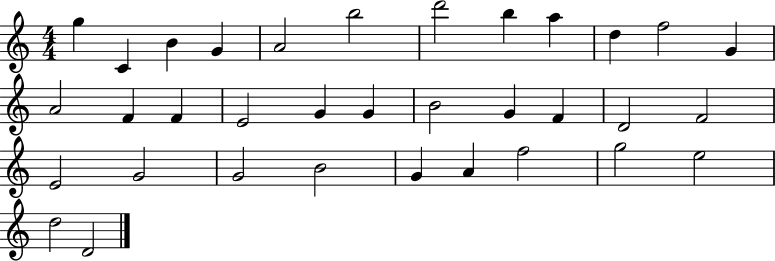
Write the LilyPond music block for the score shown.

{
  \clef treble
  \numericTimeSignature
  \time 4/4
  \key c \major
  g''4 c'4 b'4 g'4 | a'2 b''2 | d'''2 b''4 a''4 | d''4 f''2 g'4 | \break a'2 f'4 f'4 | e'2 g'4 g'4 | b'2 g'4 f'4 | d'2 f'2 | \break e'2 g'2 | g'2 b'2 | g'4 a'4 f''2 | g''2 e''2 | \break d''2 d'2 | \bar "|."
}